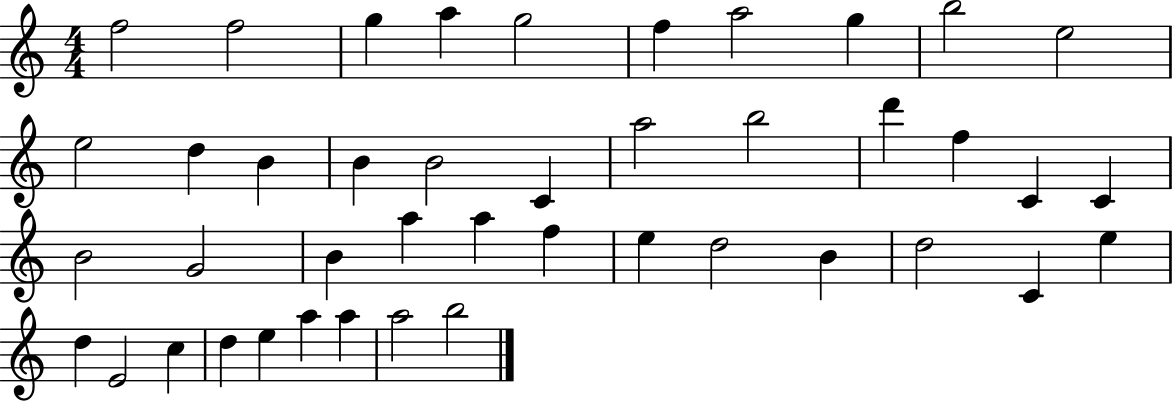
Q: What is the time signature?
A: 4/4